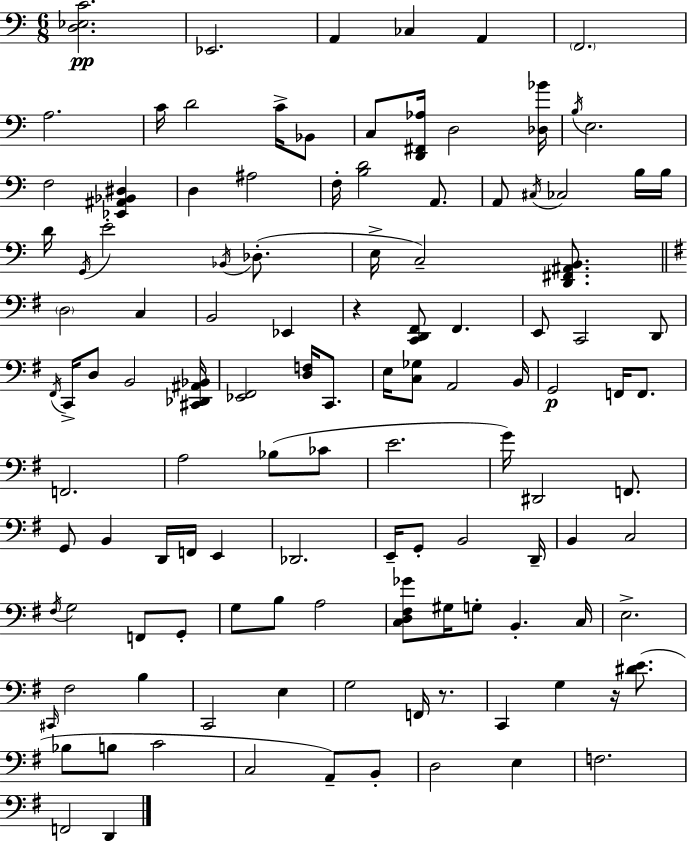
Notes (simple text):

[D3,Eb3,C4]/h. Eb2/h. A2/q Cb3/q A2/q F2/h. A3/h. C4/s D4/h C4/s Bb2/e C3/e [D2,F#2,Ab3]/s D3/h [Db3,Bb4]/s {B3/s} E3/h. F3/h [Eb2,A#2,Bb2,D#3]/q D3/q A#3/h F3/s [B3,D4]/h A2/e. A2/e {C#3/s} Cb3/h B3/s B3/s D4/s {G2/s} E4/h {Bb2/s} Db3/e. E3/s C3/h [D2,F#2,A#2,B2]/e. D3/h C3/q B2/h Eb2/q R/q [C2,D2,F#2]/e F#2/q. E2/e C2/h D2/e {F#2/s} C2/s D3/e B2/h [C#2,Db2,A#2,Bb2]/s [Eb2,F#2]/h [D3,F3]/s C2/e. E3/s [C3,Gb3]/e A2/h B2/s G2/h F2/s F2/e. F2/h. A3/h Bb3/e Cb4/e E4/h. G4/s D#2/h F2/e. G2/e B2/q D2/s F2/s E2/q Db2/h. E2/s G2/e B2/h D2/s B2/q C3/h {F#3/s} G3/h F2/e G2/e G3/e B3/e A3/h [C3,D3,F#3,Gb4]/e G#3/s G3/e B2/q. C3/s E3/h. {C#2/s} F#3/h B3/q C2/h E3/q G3/h F2/s R/e. C2/q G3/q R/s [D#4,E4]/e. Bb3/e B3/e C4/h C3/h A2/e B2/e D3/h E3/q F3/h. F2/h D2/q